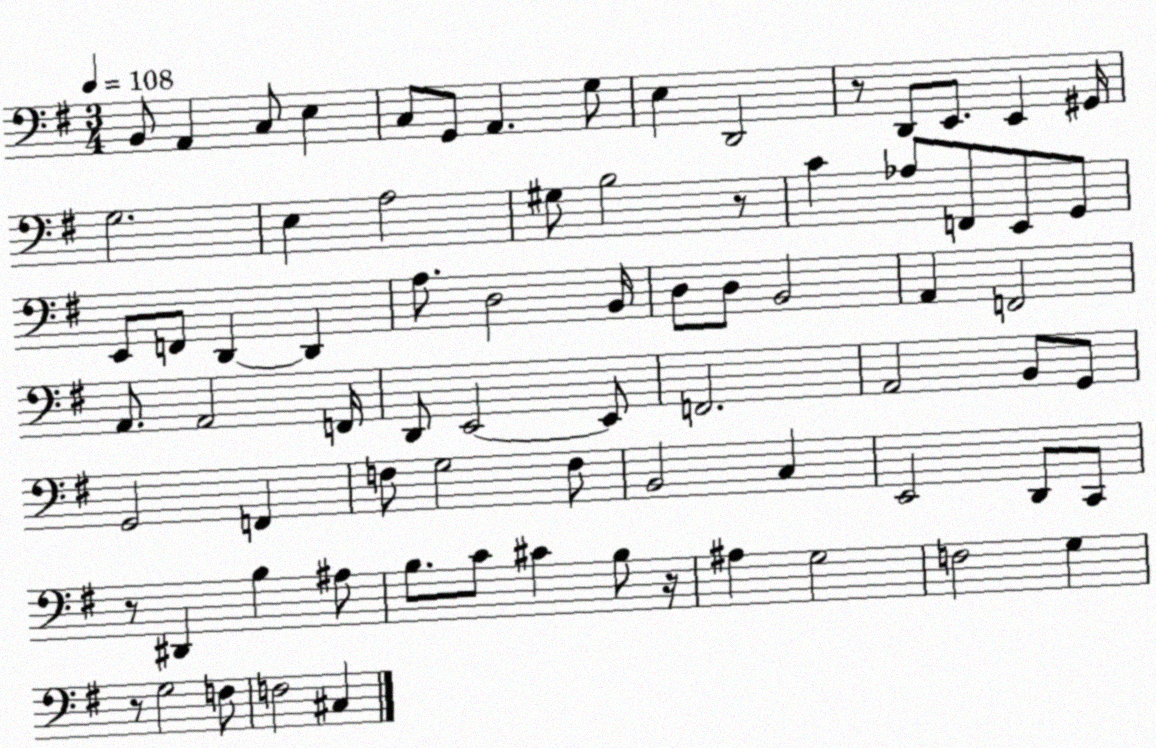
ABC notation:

X:1
T:
M:3/4
L:1/8
Q:1/4=108
K:G clef=bass
B,, A,,2 C, E,2 | C, G,, A,,3 G, | E,2 D,,4 | z D,, E,,3/2 E,,2 ^G,,/2 |
G,6 | E,2 A,4 | ^G, B,4 z | C2 _A, =F,, E,, G,, |
E,, =F,, D,,2- D,,2 | A,3/2 D,4 B,,/2 | D, D, B,,4 | A,,2 =F,,4 |
A,,3/2 A,,4 =F,,/2 | D,, E,,4- E,, | =F,,6 | A,,4 B,, G,, |
G,,4 =F,,2 | =F, G,4 =F, | B,,4 C,2 | E,,4 D,, C,, |
z ^D,,2 B,2 ^A, | B,3/2 C ^C2 B, z/2 | ^A,2 G,4 | =F,4 G,2 |
z G,4 =F, | =F,4 ^C,2 |]